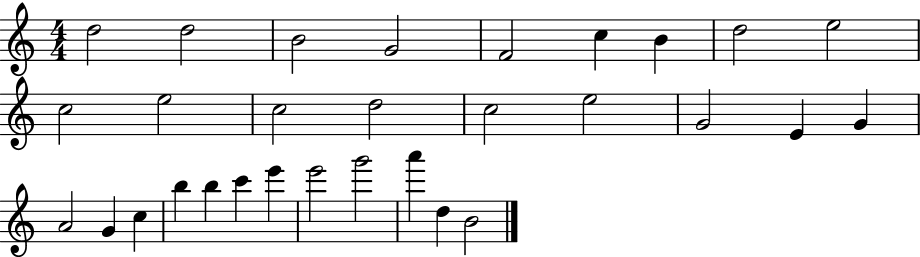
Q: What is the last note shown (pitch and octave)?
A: B4